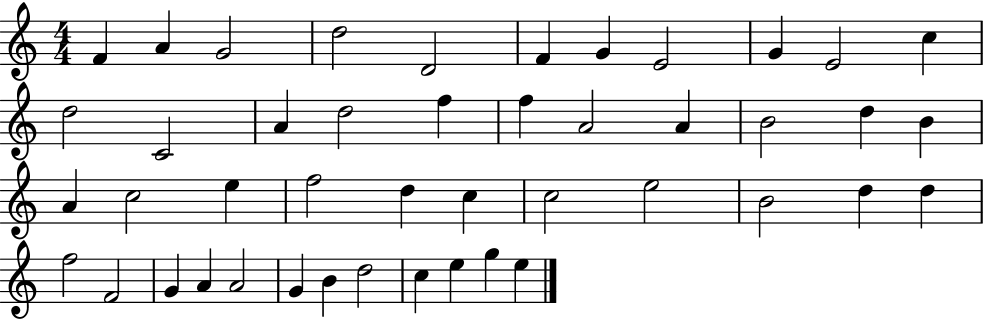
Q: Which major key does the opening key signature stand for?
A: C major